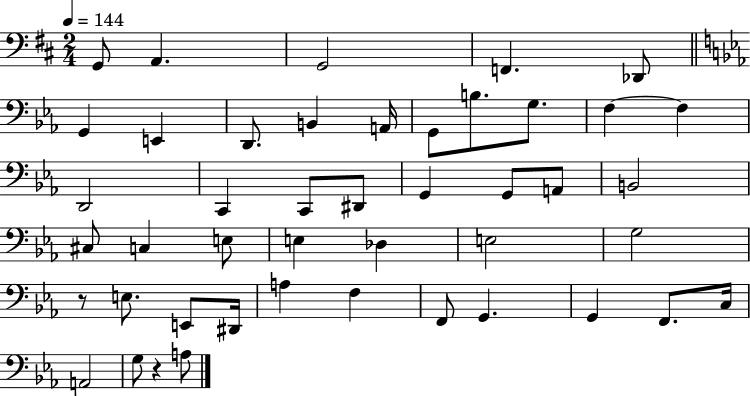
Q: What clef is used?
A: bass